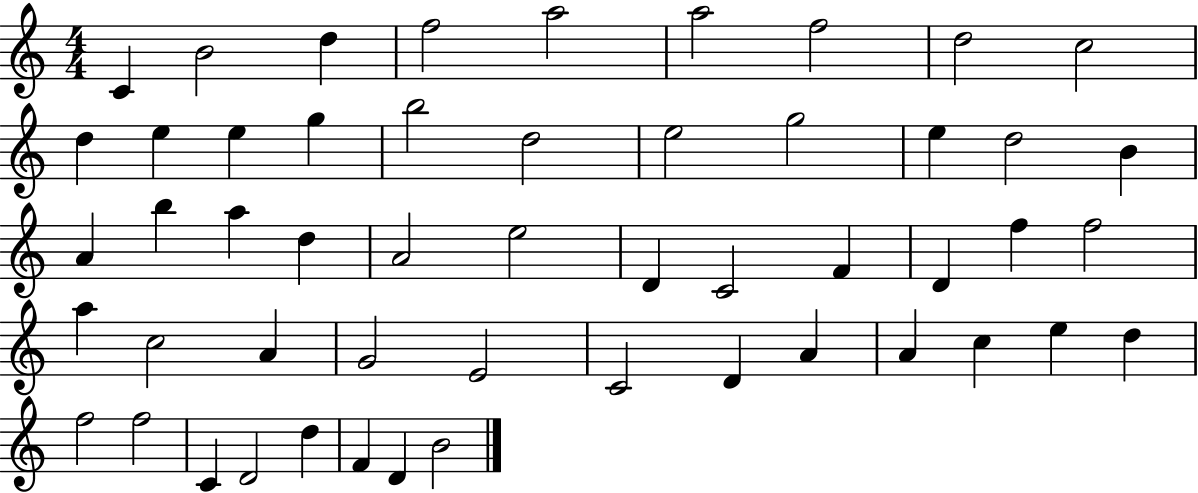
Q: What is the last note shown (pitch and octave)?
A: B4